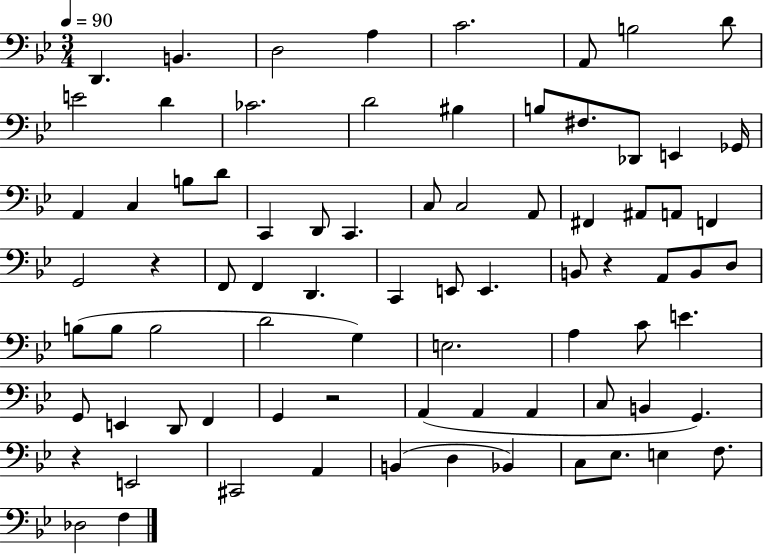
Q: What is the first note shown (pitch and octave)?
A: D2